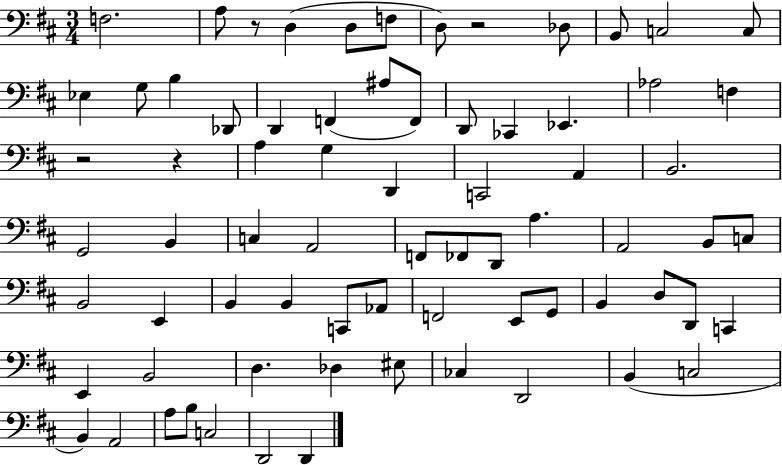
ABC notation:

X:1
T:
M:3/4
L:1/8
K:D clef=bass
=F,6 | A, z (D,2 D, =F, | D,) z4 _D, | B,, =C,4 =C, |
_E,2 G, B,2 _D,, | D,,2 (=F,,2 ^A, =F,,) | D,, _C,,2 _E,,3 | _A,4 =F,2 |
z4 z2 | A,2 G,2 D,,2 | =C,,4 A,,2 | B,,6 |
G,,4 B,,2 | =C,2 A,,4 | =F,, _F,, D,, A,3 | A,,4 B,, =C, |
B,,4 E,,2 | B,,2 B,,2 =C,, _A,, | =F,,4 E,, G,, | B,,2 D, D,, =C,,2 |
E,,2 B,,4 | D,3 _D,2 ^E, | _C,2 D,,4 | (B,,2 =C,4 |
B,,2) A,,4 | A, B, =C,4 | D,,4 D,,2 |]